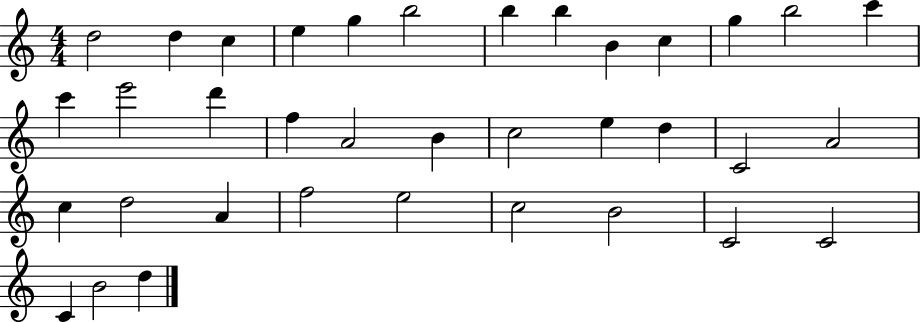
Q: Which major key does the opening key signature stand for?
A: C major